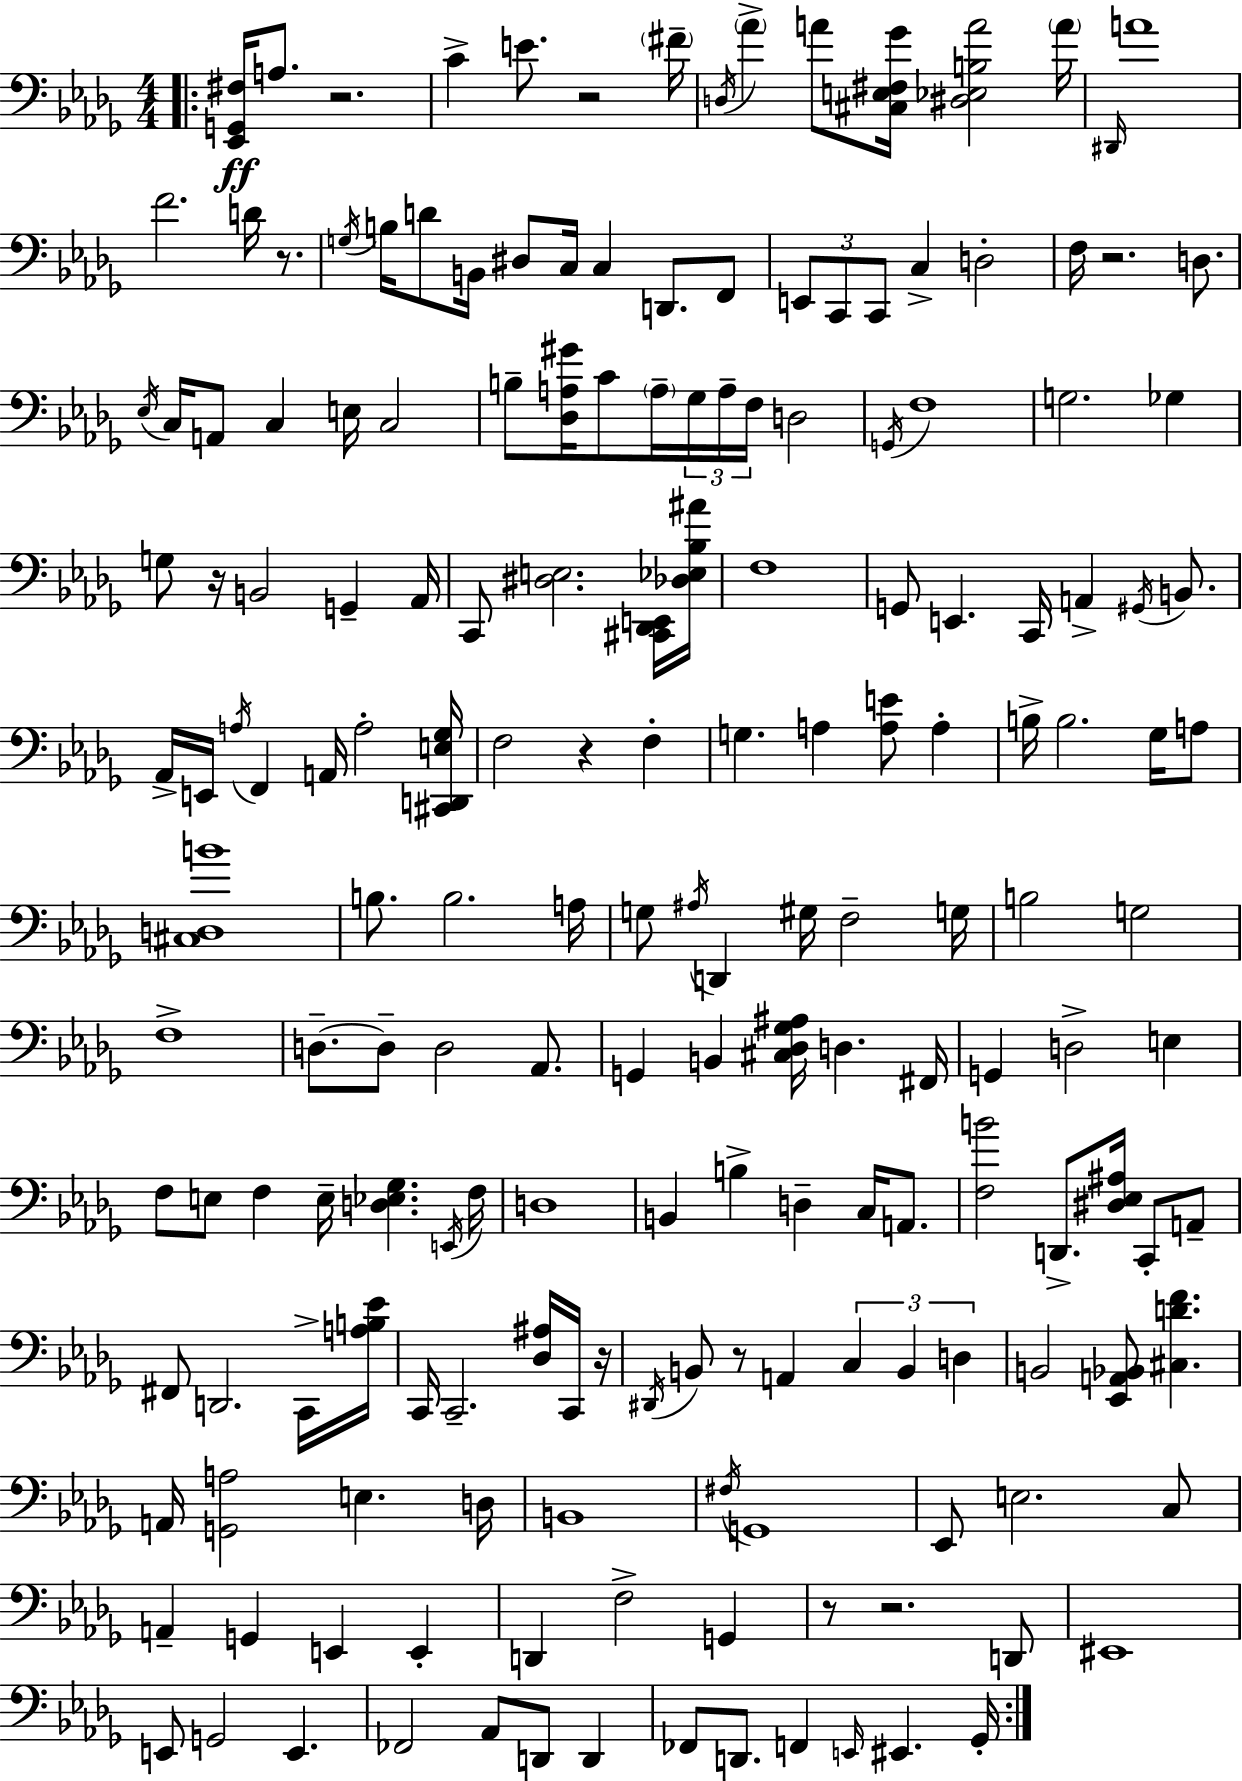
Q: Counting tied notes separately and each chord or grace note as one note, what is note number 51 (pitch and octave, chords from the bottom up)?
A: B2